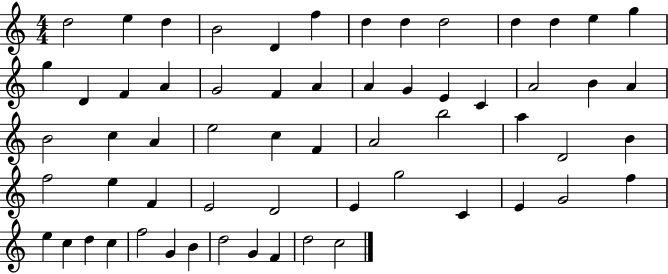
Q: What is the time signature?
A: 4/4